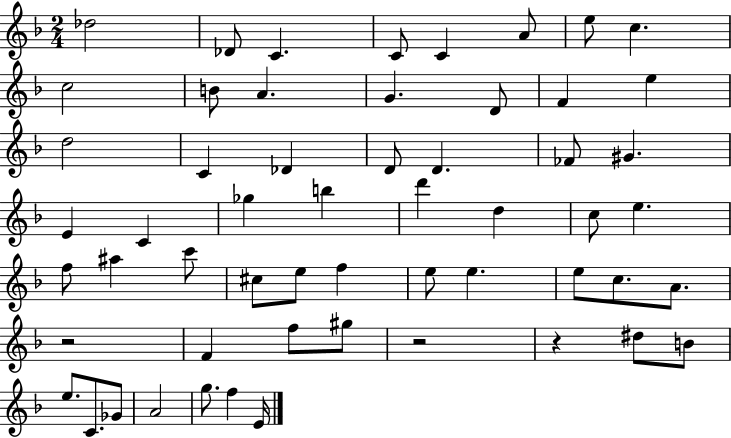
X:1
T:
M:2/4
L:1/8
K:F
_d4 | _D C3 | C C2 A | e c3 |
c4 | =B A3 | G3 D | F2 e2 |
d4 | C2 _D2 | D D3 | _F ^G3 |
E2 C2 | _g2 =b2 | d'2 d2 | c e3 |
f ^a2 c' | ^c e f2 | e e3 | e c3/2 A3/2 |
z4 | F2 f ^g | z4 | z2 ^d =B |
e3/2 C3/2 _G | A4 | g3/2 f2 E/2 |]